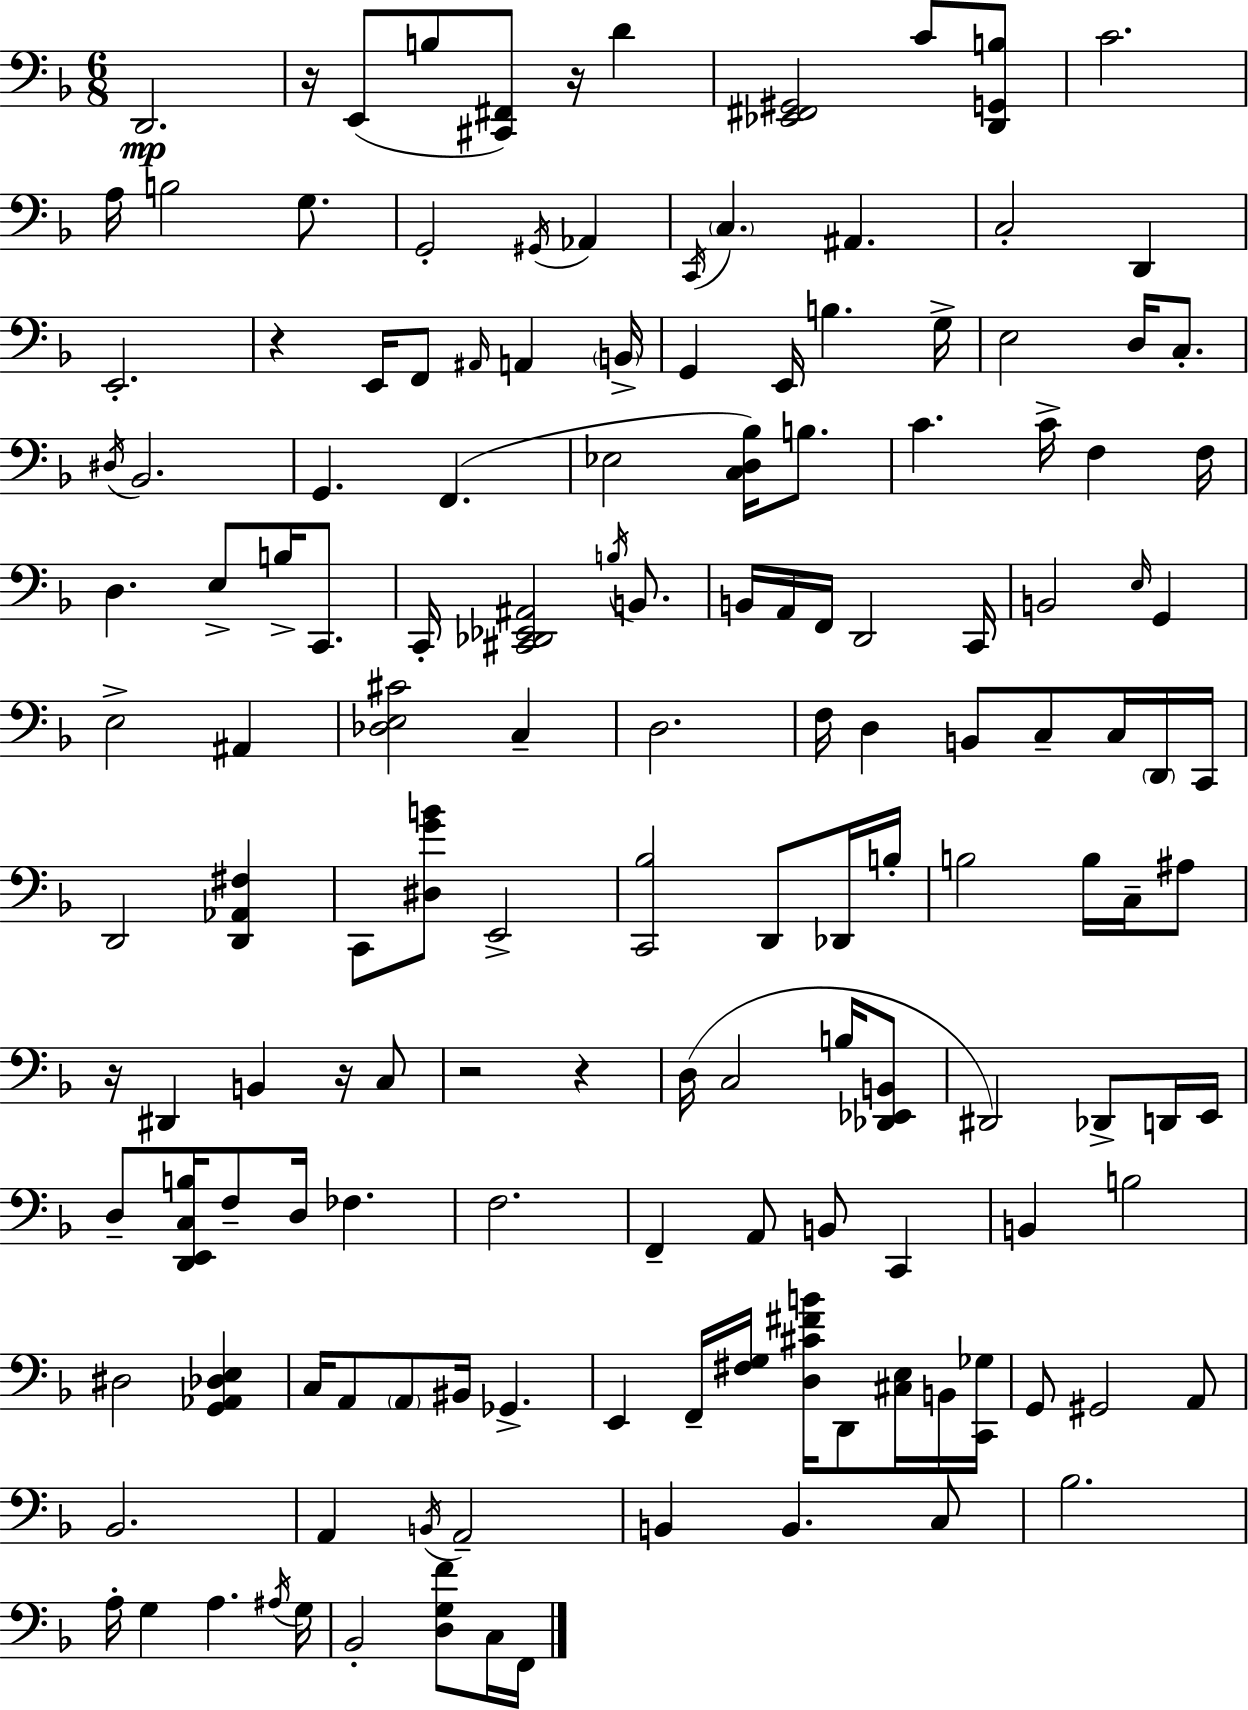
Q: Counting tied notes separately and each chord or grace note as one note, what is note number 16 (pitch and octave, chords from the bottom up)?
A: C2